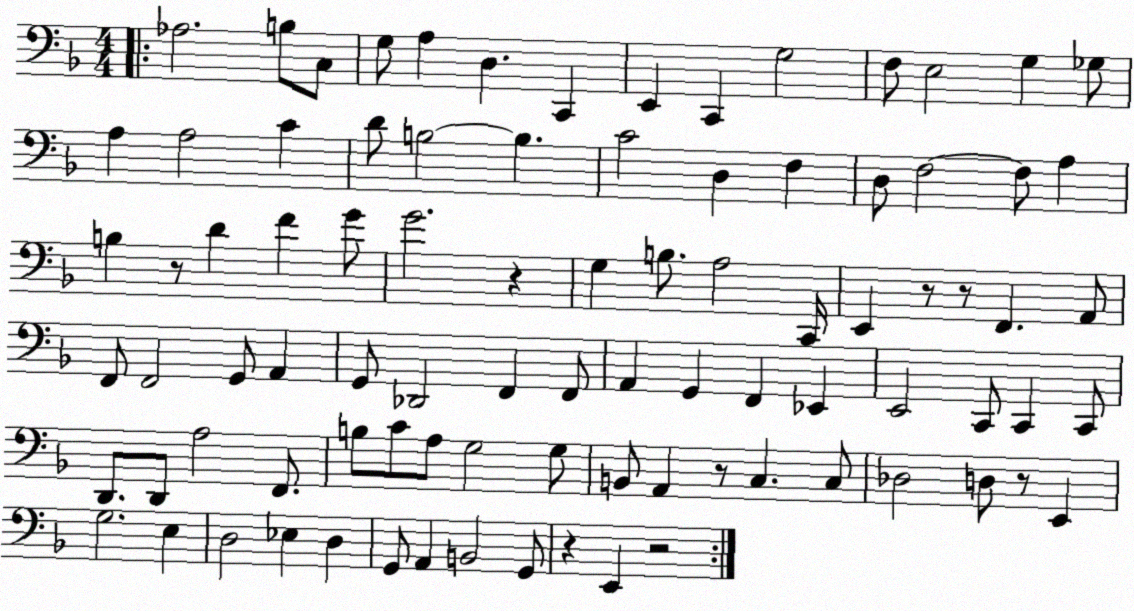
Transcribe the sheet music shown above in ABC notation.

X:1
T:
M:4/4
L:1/8
K:F clef=bass
|: _A,6 =B, C, | G, A,2 D,3 C,,2 | E,,2 C,,2 G,4 | F, E,4 G,2 _G, |
A,2 A,4 C2 | D =B,4- =B,3 | C4 D,2 F,2 | D, F,4- F, A,2 |
=B,2 z D2 F2 G | G6 z2 | G,2 =B,3/2 A,4 C,,/2 | E,,2 z z F,,3 A,, |
F,, F,,4 G,, A,,2 | G,, _D,,4 F,,2 F,, | A,,2 G,,2 F,,2 _E,,2 | E,,4 C,, C,,2 C,, |
D,,3/2 D,, A,4 F,,3/2 | =B, C A, G,4 G, | =B,, A,,2 z C,3 C, | _D,4 =D, z E,,2 |
G,6 E,2 | D,4 _E,2 D,2 | G,, A,,2 =B,,4 G,, | z2 E,,2 z4 :|